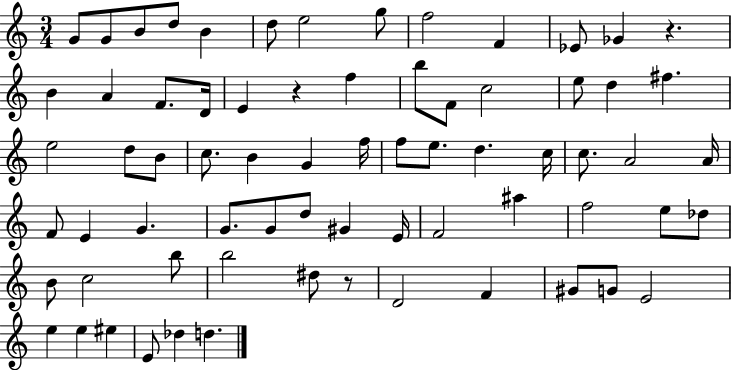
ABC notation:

X:1
T:
M:3/4
L:1/8
K:C
G G B d B2 | d e4 g | f4 F2 | _E _G2 z3 |
B2 A2 F3/2 D/2 | E2 z2 f2 | b F c4 | e d2 ^f3 |
e4 d B | c3/2 B2 G2 f/2 | f e3/2 d3 c/2 | c3/2 A4 A/2 |
F E2 G3 | G3/2 G d ^G2 E/2 | F4 ^a2 | f4 e _d |
B c4 b | b4 ^d z | D4 F2 | ^G =G E4 |
e2 e2 ^e2 | E _d2 =d3 |]